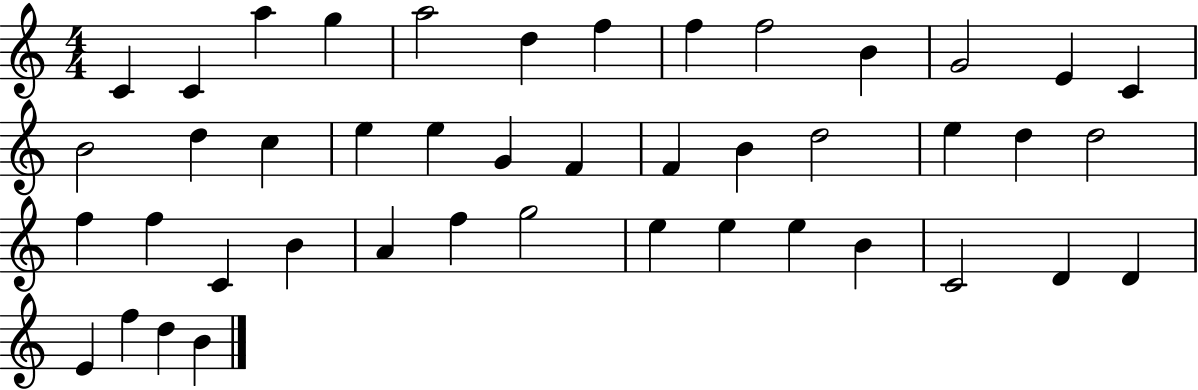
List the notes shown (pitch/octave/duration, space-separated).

C4/q C4/q A5/q G5/q A5/h D5/q F5/q F5/q F5/h B4/q G4/h E4/q C4/q B4/h D5/q C5/q E5/q E5/q G4/q F4/q F4/q B4/q D5/h E5/q D5/q D5/h F5/q F5/q C4/q B4/q A4/q F5/q G5/h E5/q E5/q E5/q B4/q C4/h D4/q D4/q E4/q F5/q D5/q B4/q